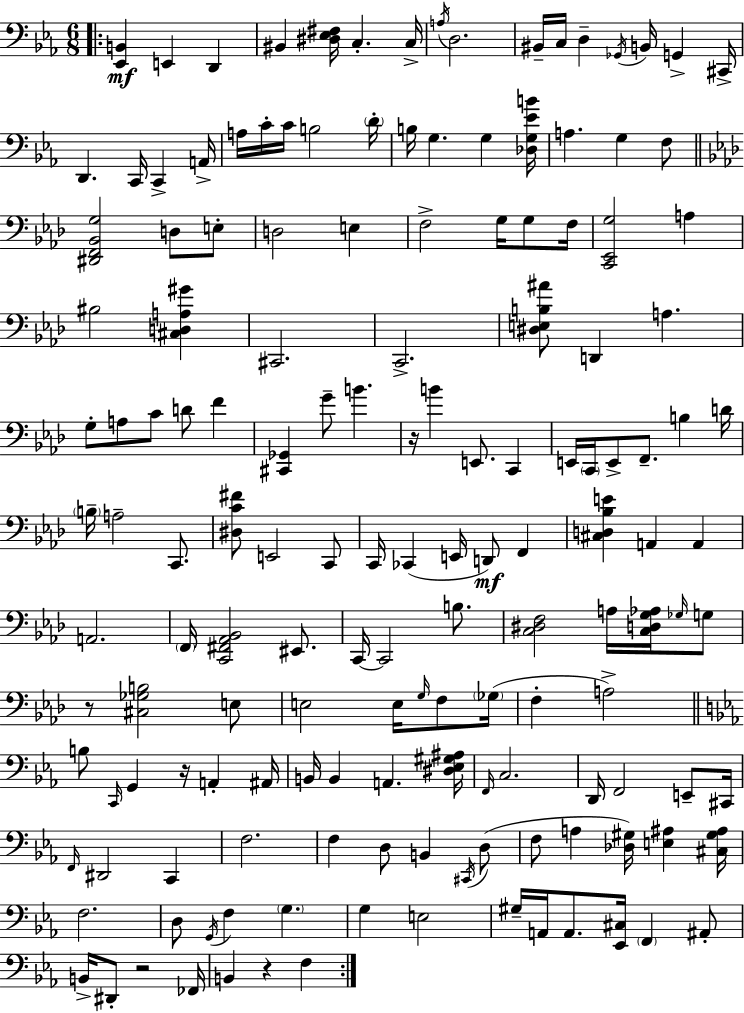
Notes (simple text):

[Eb2,B2]/q E2/q D2/q B#2/q [D#3,Eb3,F#3]/s C3/q. C3/s {A3/s} D3/h. B#2/s C3/s D3/q {Gb2/s} B2/s G2/q C#2/s D2/q. C2/s C2/q A2/s A3/s C4/s C4/s B3/h D4/s B3/s G3/q. G3/q [Db3,G3,Eb4,B4]/s A3/q. G3/q F3/e [D#2,F2,Bb2,G3]/h D3/e E3/e D3/h E3/q F3/h G3/s G3/e F3/s [C2,Eb2,G3]/h A3/q B#3/h [C#3,D3,A3,G#4]/q C#2/h. C2/h. [D#3,E3,B3,A#4]/e D2/q A3/q. G3/e A3/e C4/e D4/e F4/q [C#2,Gb2]/q G4/e B4/q. R/s B4/q E2/e. C2/q E2/s C2/s E2/e F2/e. B3/q D4/s B3/s A3/h C2/e. [D#3,C4,F#4]/e E2/h C2/e C2/s Cb2/q E2/s D2/e F2/q [C#3,D3,Bb3,E4]/q A2/q A2/q A2/h. F2/s [C2,F#2,Ab2,Bb2]/h E#2/e. C2/s C2/h B3/e. [C3,D#3,F3]/h A3/s [C3,D3,G3,Ab3]/s {Gb3/s} G3/e R/e [C#3,Gb3,B3]/h E3/e E3/h E3/s {G3/s} F3/e Gb3/s F3/q A3/h B3/e {C2/s} G2/q R/s A2/q A#2/s B2/s B2/q A2/q. [D#3,Eb3,G#3,A#3]/s {F2/s} C3/h. D2/s F2/h E2/e C#2/s {F2/s} D#2/h C2/q F3/h. F3/q D3/e B2/q {C#2/s} D3/e F3/e A3/q [Db3,G#3]/s [E3,A#3]/q [C#3,G#3,A#3]/s F3/h. D3/e {G2/s} F3/q G3/q. G3/q E3/h G#3/s A2/s A2/e. [Eb2,C#3]/s F2/q A#2/e B2/s D#2/e R/h Fb2/s B2/q R/q F3/q